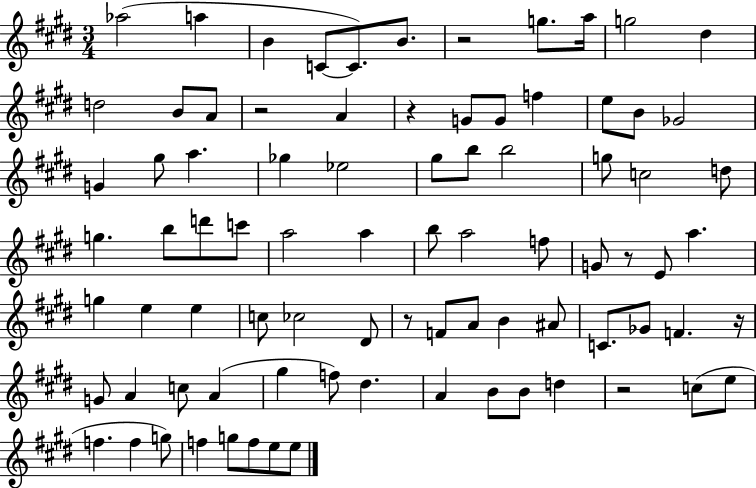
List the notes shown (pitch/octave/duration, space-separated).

Ab5/h A5/q B4/q C4/e C4/e. B4/e. R/h G5/e. A5/s G5/h D#5/q D5/h B4/e A4/e R/h A4/q R/q G4/e G4/e F5/q E5/e B4/e Gb4/h G4/q G#5/e A5/q. Gb5/q Eb5/h G#5/e B5/e B5/h G5/e C5/h D5/e G5/q. B5/e D6/e C6/e A5/h A5/q B5/e A5/h F5/e G4/e R/e E4/e A5/q. G5/q E5/q E5/q C5/e Cb5/h D#4/e R/e F4/e A4/e B4/q A#4/e C4/e. Gb4/e F4/q. R/s G4/e A4/q C5/e A4/q G#5/q F5/e D#5/q. A4/q B4/e B4/e D5/q R/h C5/e E5/e F5/q. F5/q G5/e F5/q G5/e F5/e E5/e E5/e